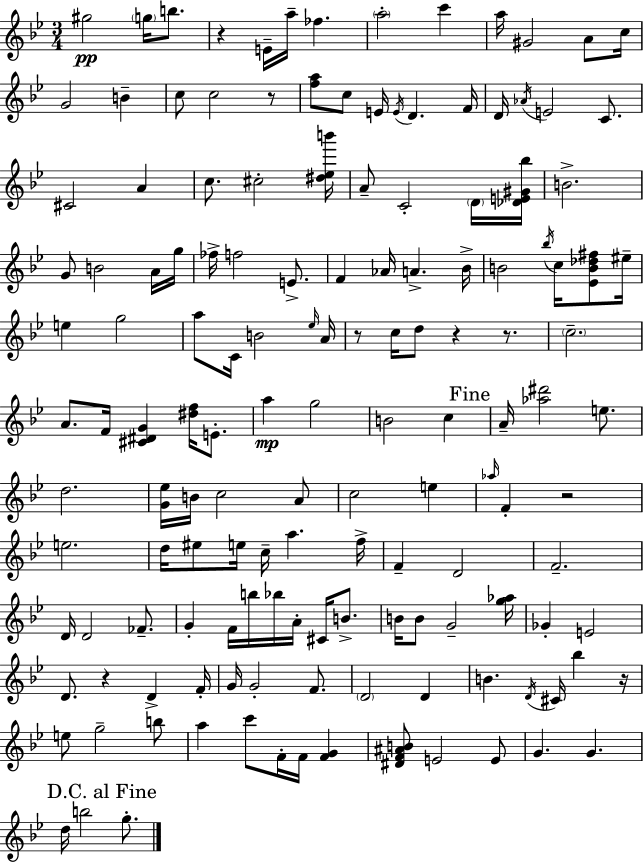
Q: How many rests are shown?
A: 8